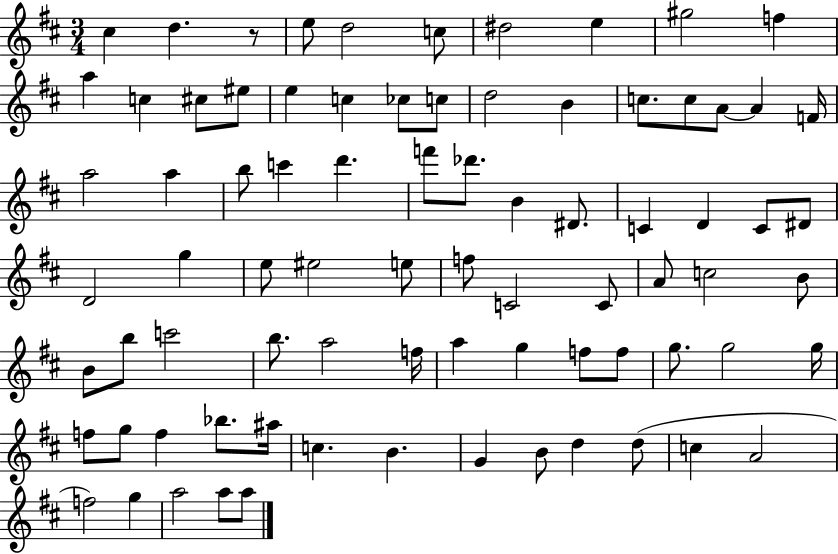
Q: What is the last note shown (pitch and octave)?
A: A5